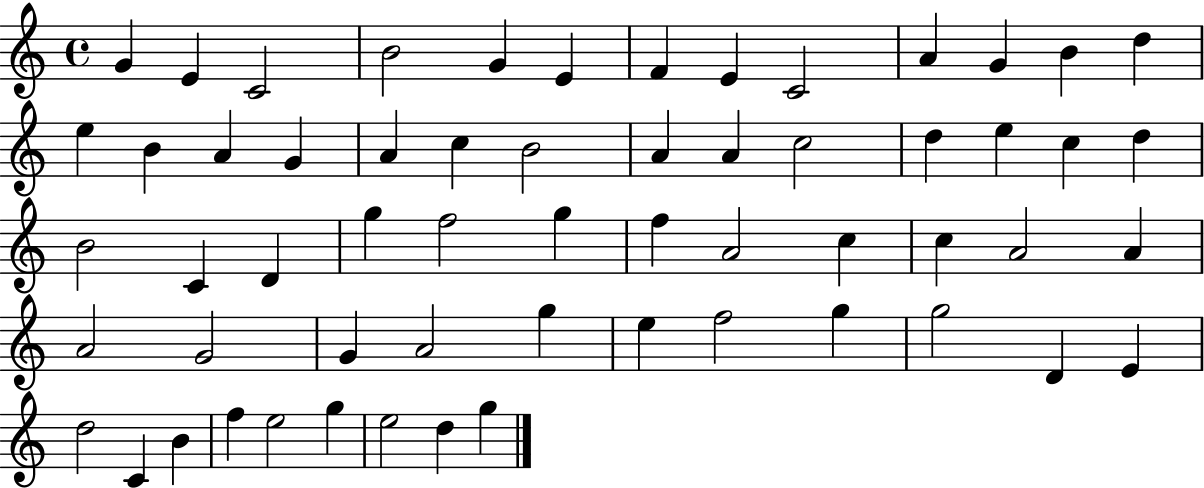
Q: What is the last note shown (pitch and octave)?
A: G5